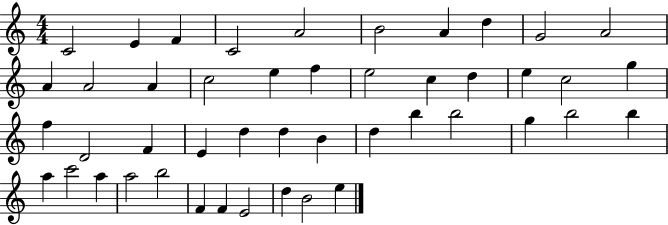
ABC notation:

X:1
T:
M:4/4
L:1/8
K:C
C4 E2 F2 | C4 A4 | B4 A2 d2 | G4 A4 |
A2 A4 A2 | c4 e2 f2 | e4 c2 d2 | e2 c4 g2 |
f2 D4 F2 | E2 d2 d2 B2 | d2 b2 b4 | g2 b4 b2 |
a2 c'4 a2 | a4 b4 | F2 F2 E4 | d2 B4 e2 |]